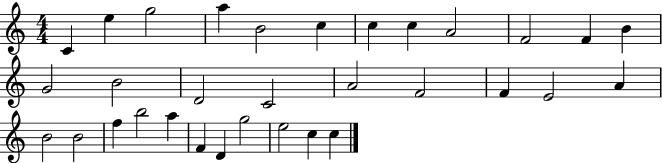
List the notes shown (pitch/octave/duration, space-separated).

C4/q E5/q G5/h A5/q B4/h C5/q C5/q C5/q A4/h F4/h F4/q B4/q G4/h B4/h D4/h C4/h A4/h F4/h F4/q E4/h A4/q B4/h B4/h F5/q B5/h A5/q F4/q D4/q G5/h E5/h C5/q C5/q